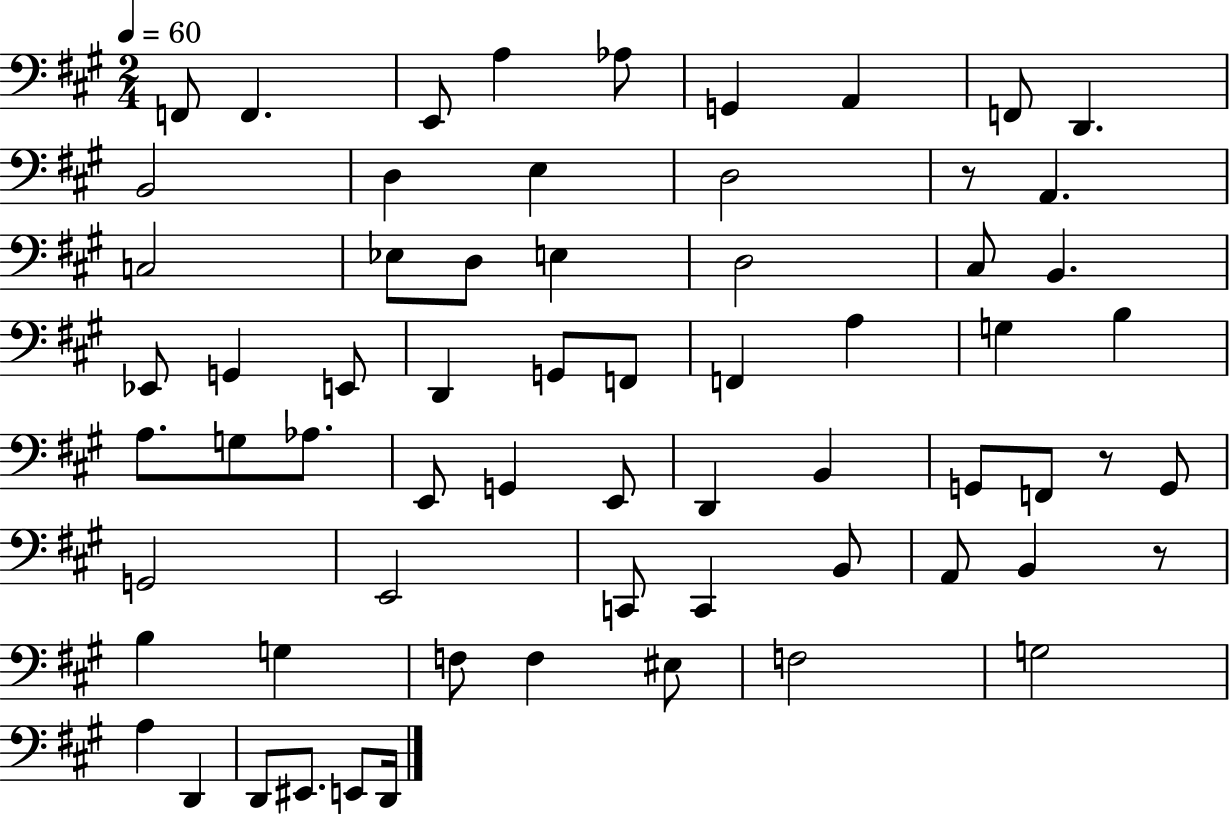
X:1
T:
M:2/4
L:1/8
Q:1/4=60
K:A clef=bass
=F,, =F,,3 | E,, A,2 _A, | =G,,2 A,,2 | =F,, D,,3 |
B,,4 | D,2 E,2 | D,4 | z A,,3 |
=C,4 | _E, D, =E,2 | D,4 | C, B,,3 |
_E,, =G,,2 =E,, | D,,2 =G,, =F,, | =F,,2 A,2 | =G,2 B,2 |
A,3/2 =G, _A,3/2 | E,, =G,,2 E,, | D,,2 B,,2 | =G,, =F,, z =G,, |
=G,,4 | E,,4 | =C,, =C,,2 B,, | A,, B,,2 z |
B,2 =G,2 | =F, =F,2 ^E, | =F,4 | =G,4 |
A,2 D,,2 | D,, ^E,,3/2 =E,, D,,/2 |]